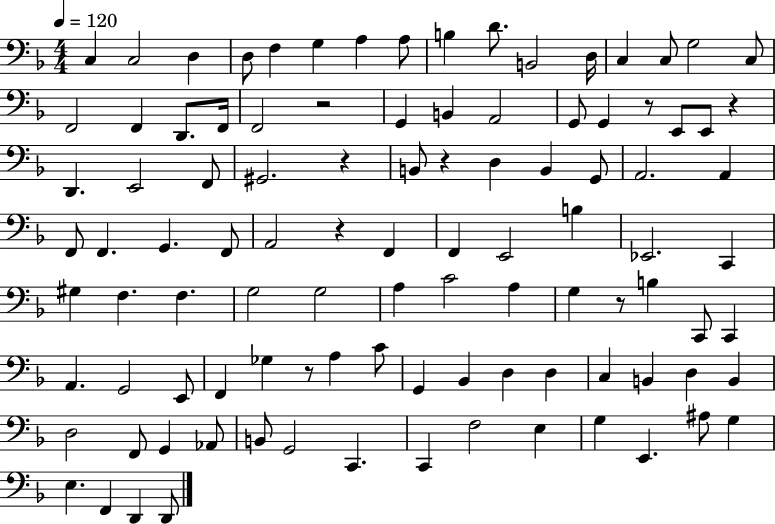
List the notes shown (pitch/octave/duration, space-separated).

C3/q C3/h D3/q D3/e F3/q G3/q A3/q A3/e B3/q D4/e. B2/h D3/s C3/q C3/e G3/h C3/e F2/h F2/q D2/e. F2/s F2/h R/h G2/q B2/q A2/h G2/e G2/q R/e E2/e E2/e R/q D2/q. E2/h F2/e G#2/h. R/q B2/e R/q D3/q B2/q G2/e A2/h. A2/q F2/e F2/q. G2/q. F2/e A2/h R/q F2/q F2/q E2/h B3/q Eb2/h. C2/q G#3/q F3/q. F3/q. G3/h G3/h A3/q C4/h A3/q G3/q R/e B3/q C2/e C2/q A2/q. G2/h E2/e F2/q Gb3/q R/e A3/q C4/e G2/q Bb2/q D3/q D3/q C3/q B2/q D3/q B2/q D3/h F2/e G2/q Ab2/e B2/e G2/h C2/q. C2/q F3/h E3/q G3/q E2/q. A#3/e G3/q E3/q. F2/q D2/q D2/e